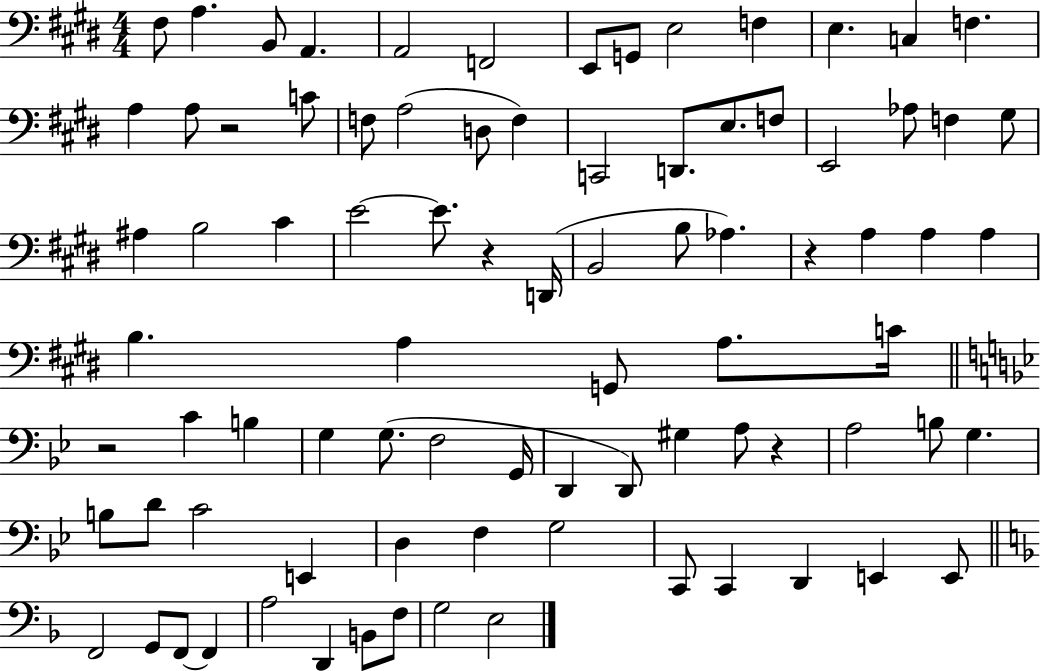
F#3/e A3/q. B2/e A2/q. A2/h F2/h E2/e G2/e E3/h F3/q E3/q. C3/q F3/q. A3/q A3/e R/h C4/e F3/e A3/h D3/e F3/q C2/h D2/e. E3/e. F3/e E2/h Ab3/e F3/q G#3/e A#3/q B3/h C#4/q E4/h E4/e. R/q D2/s B2/h B3/e Ab3/q. R/q A3/q A3/q A3/q B3/q. A3/q G2/e A3/e. C4/s R/h C4/q B3/q G3/q G3/e. F3/h G2/s D2/q D2/e G#3/q A3/e R/q A3/h B3/e G3/q. B3/e D4/e C4/h E2/q D3/q F3/q G3/h C2/e C2/q D2/q E2/q E2/e F2/h G2/e F2/e F2/q A3/h D2/q B2/e F3/e G3/h E3/h